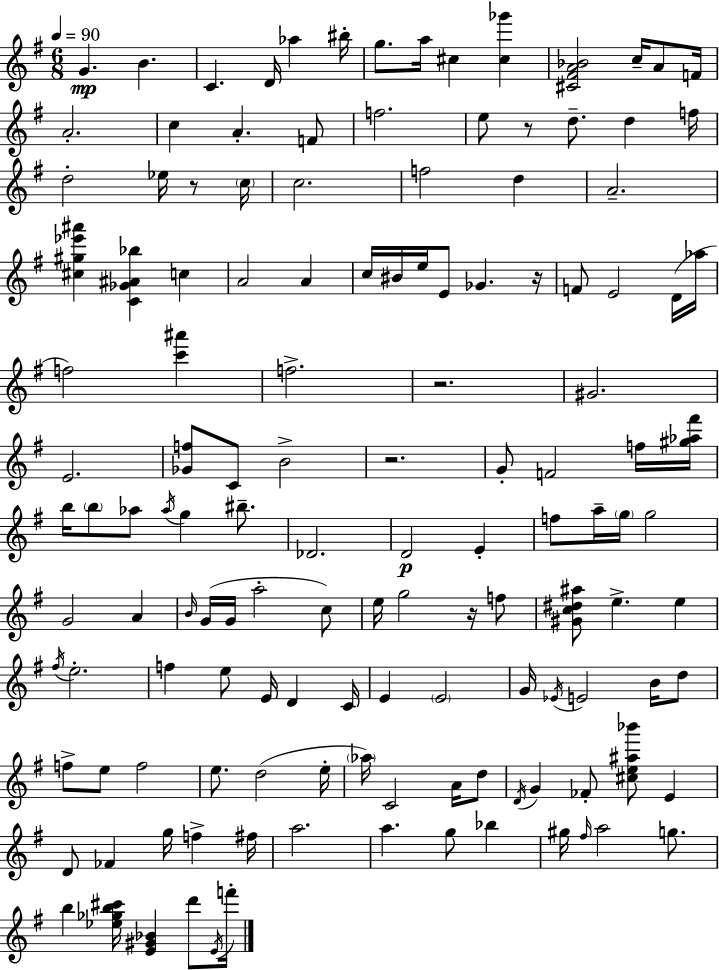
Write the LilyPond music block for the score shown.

{
  \clef treble
  \numericTimeSignature
  \time 6/8
  \key e \minor
  \tempo 4 = 90
  g'4.\mp b'4. | c'4. d'16 aes''4 bis''16-. | g''8. a''16 cis''4 <cis'' ges'''>4 | <cis' fis' a' bes'>2 c''16-- a'8 f'16 | \break a'2.-. | c''4 a'4.-. f'8 | f''2. | e''8 r8 d''8.-- d''4 f''16 | \break d''2-. ees''16 r8 \parenthesize c''16 | c''2. | f''2 d''4 | a'2.-- | \break <cis'' gis'' ees''' ais'''>4 <c' ges' ais' bes''>4 c''4 | a'2 a'4 | c''16 bis'16 e''16 e'8 ges'4. r16 | f'8 e'2 d'16( aes''16 | \break f''2) <c''' ais'''>4 | f''2.-> | r2. | gis'2. | \break e'2. | <ges' f''>8 c'8 b'2-> | r2. | g'8-. f'2 f''16 <gis'' aes'' fis'''>16 | \break b''16 \parenthesize b''8 aes''8 \acciaccatura { aes''16 } g''4 bis''8.-- | des'2. | d'2\p e'4-. | f''8 a''16-- \parenthesize g''16 g''2 | \break g'2 a'4 | \grace { b'16 }( g'16 g'16 a''2-. c''8) | e''16 g''2 r16 f''8 | <gis' c'' dis'' ais''>8 e''4.-> e''4 | \break \acciaccatura { fis''16 } e''2.-. | f''4 e''8 e'16 d'4 c'16 | e'4 \parenthesize e'2 | g'16 \acciaccatura { ees'16 } e'2 b'16 d''8 | \break f''8-> e''8 f''2 | e''8. d''2( e''16-. | \parenthesize aes''16) c'2 a'16 d''8 | \acciaccatura { d'16 } g'4 fes'8-. <cis'' e'' ais'' bes'''>8 e'4 | \break d'8 fes'4 g''16 f''4-> fis''16 | a''2. | a''4. g''8 bes''4 | gis''16 \grace { fis''16 } a''2 g''8. | \break b''4 <ees'' ges'' b'' cis'''>16 <e' gis' bes'>4 d'''8 \acciaccatura { e'16 } f'''16-. | \bar "|."
}